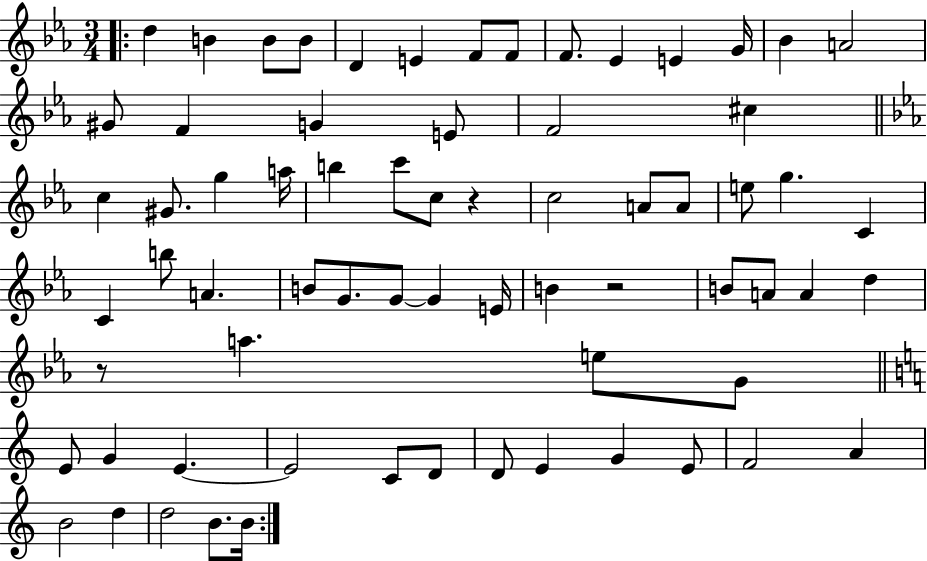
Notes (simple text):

D5/q B4/q B4/e B4/e D4/q E4/q F4/e F4/e F4/e. Eb4/q E4/q G4/s Bb4/q A4/h G#4/e F4/q G4/q E4/e F4/h C#5/q C5/q G#4/e. G5/q A5/s B5/q C6/e C5/e R/q C5/h A4/e A4/e E5/e G5/q. C4/q C4/q B5/e A4/q. B4/e G4/e. G4/e G4/q E4/s B4/q R/h B4/e A4/e A4/q D5/q R/e A5/q. E5/e G4/e E4/e G4/q E4/q. E4/h C4/e D4/e D4/e E4/q G4/q E4/e F4/h A4/q B4/h D5/q D5/h B4/e. B4/s